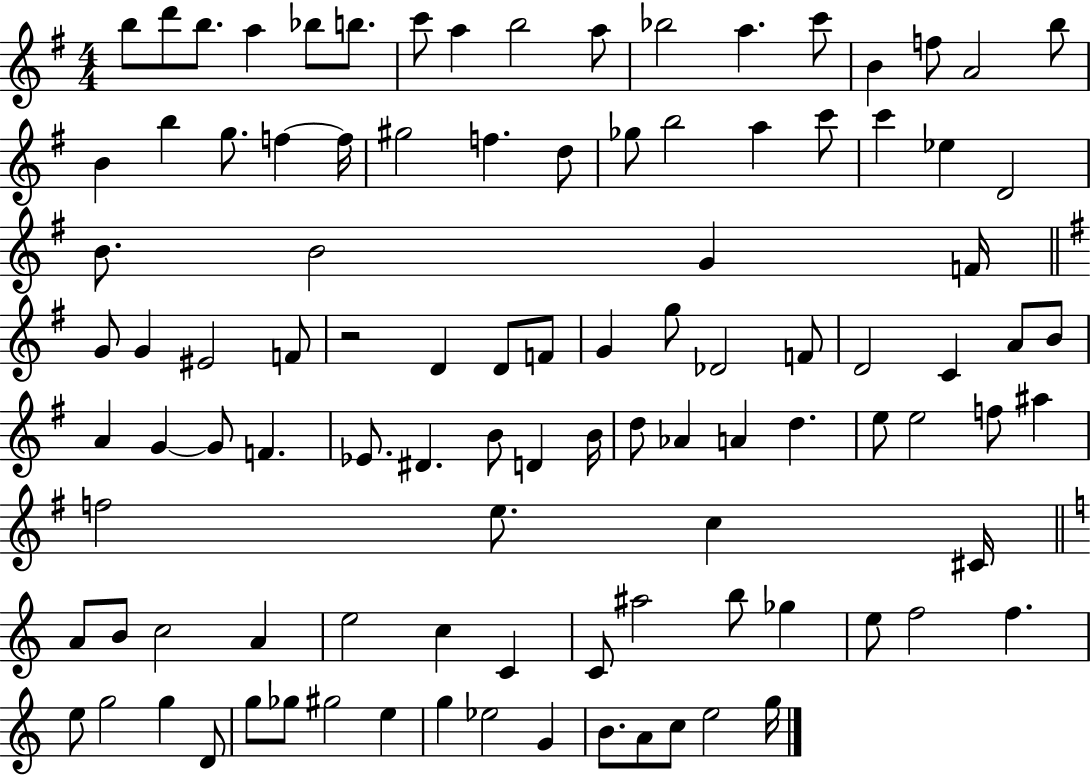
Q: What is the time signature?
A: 4/4